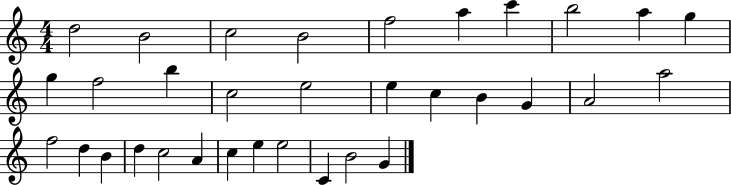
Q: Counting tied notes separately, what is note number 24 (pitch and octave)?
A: B4